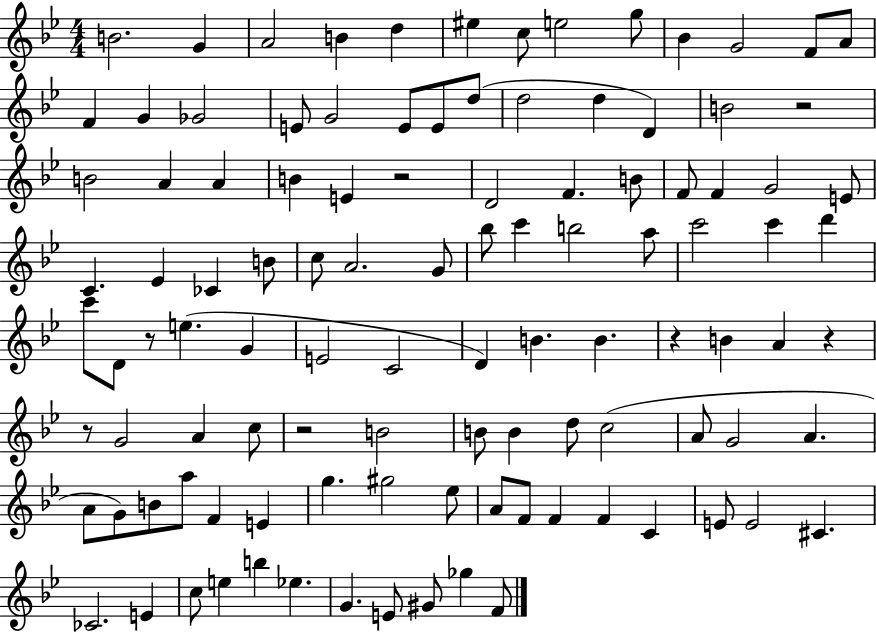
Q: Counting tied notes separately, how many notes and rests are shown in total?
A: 108